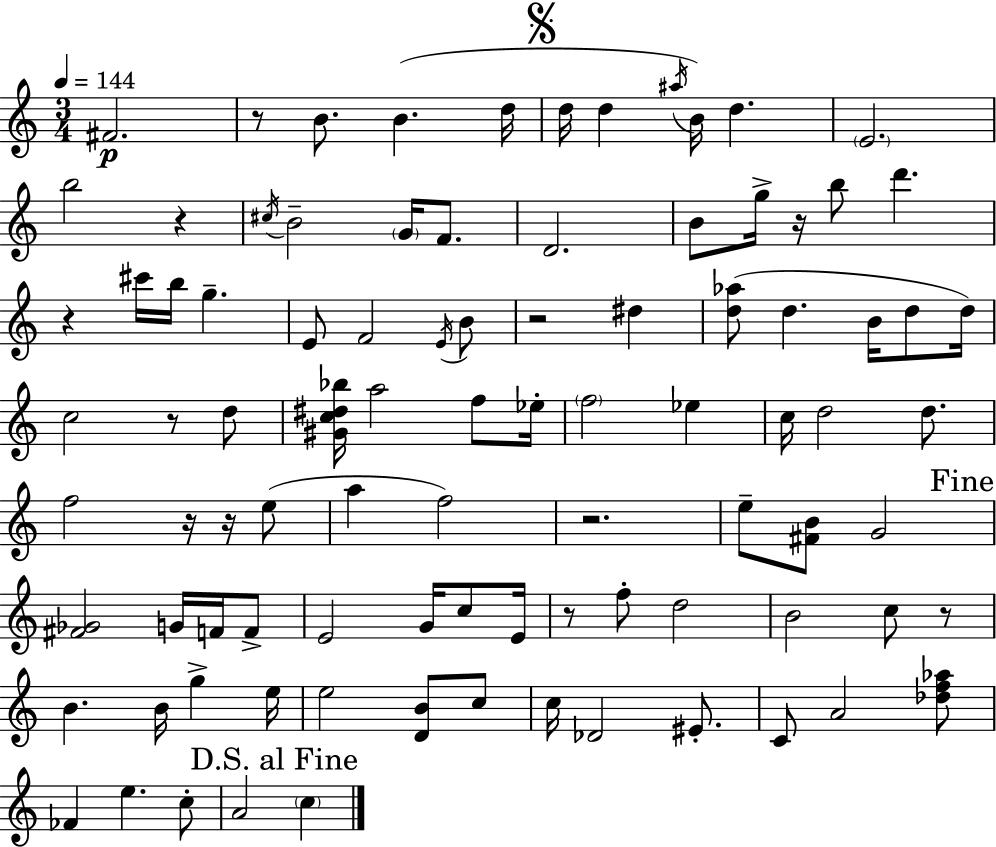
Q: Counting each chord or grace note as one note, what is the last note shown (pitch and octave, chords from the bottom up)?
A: C5